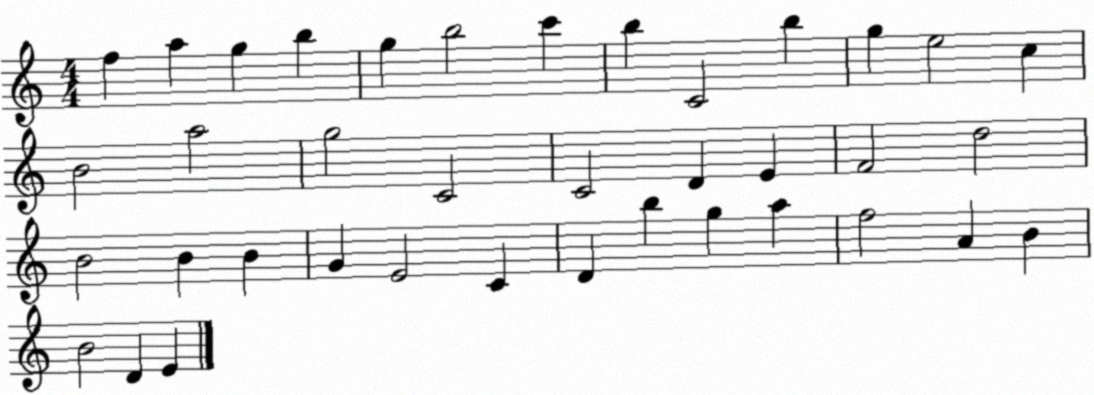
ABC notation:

X:1
T:
M:4/4
L:1/8
K:C
f2 a2 g2 b2 | g2 b4 c'2 | b2 C4 b2 | g2 e4 c2 |
B4 a4 | g4 C4 | C4 D2 E2 | F4 d4 |
B4 B2 B2 | G2 E4 C2 | D2 b2 g2 a2 | f4 A2 B2 |
B4 D2 E2 |]